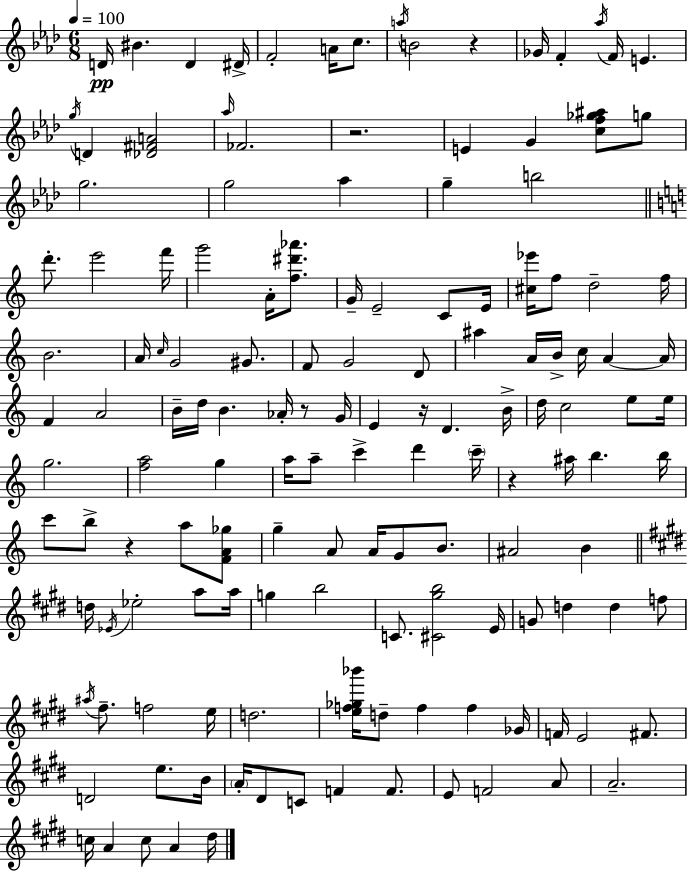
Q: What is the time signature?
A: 6/8